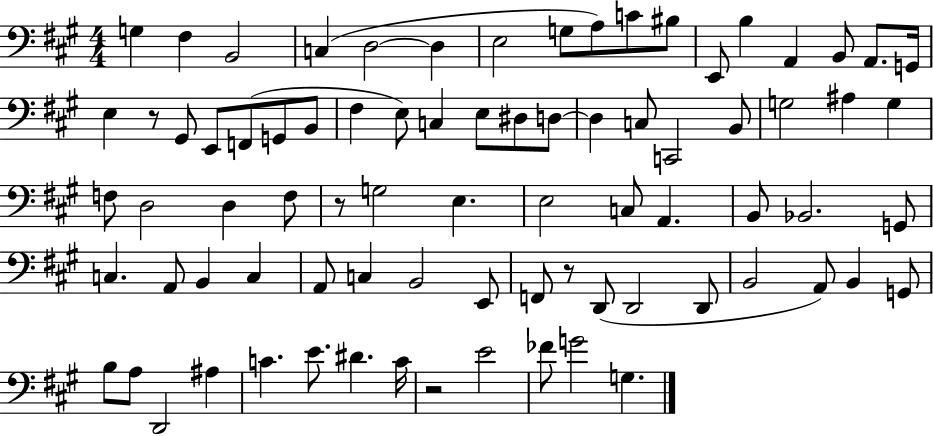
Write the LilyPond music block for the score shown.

{
  \clef bass
  \numericTimeSignature
  \time 4/4
  \key a \major
  g4 fis4 b,2 | c4( d2~ d4 | e2 g8 a8) c'8 bis8 | e,8 b4 a,4 b,8 a,8. g,16 | \break e4 r8 gis,8 e,8 f,8( g,8 b,8 | fis4 e8) c4 e8 dis8 d8~ | d4 c8 c,2 b,8 | g2 ais4 g4 | \break f8 d2 d4 f8 | r8 g2 e4. | e2 c8 a,4. | b,8 bes,2. g,8 | \break c4. a,8 b,4 c4 | a,8 c4 b,2 e,8 | f,8 r8 d,8( d,2 d,8 | b,2 a,8) b,4 g,8 | \break b8 a8 d,2 ais4 | c'4. e'8. dis'4. c'16 | r2 e'2 | fes'8 g'2 g4. | \break \bar "|."
}